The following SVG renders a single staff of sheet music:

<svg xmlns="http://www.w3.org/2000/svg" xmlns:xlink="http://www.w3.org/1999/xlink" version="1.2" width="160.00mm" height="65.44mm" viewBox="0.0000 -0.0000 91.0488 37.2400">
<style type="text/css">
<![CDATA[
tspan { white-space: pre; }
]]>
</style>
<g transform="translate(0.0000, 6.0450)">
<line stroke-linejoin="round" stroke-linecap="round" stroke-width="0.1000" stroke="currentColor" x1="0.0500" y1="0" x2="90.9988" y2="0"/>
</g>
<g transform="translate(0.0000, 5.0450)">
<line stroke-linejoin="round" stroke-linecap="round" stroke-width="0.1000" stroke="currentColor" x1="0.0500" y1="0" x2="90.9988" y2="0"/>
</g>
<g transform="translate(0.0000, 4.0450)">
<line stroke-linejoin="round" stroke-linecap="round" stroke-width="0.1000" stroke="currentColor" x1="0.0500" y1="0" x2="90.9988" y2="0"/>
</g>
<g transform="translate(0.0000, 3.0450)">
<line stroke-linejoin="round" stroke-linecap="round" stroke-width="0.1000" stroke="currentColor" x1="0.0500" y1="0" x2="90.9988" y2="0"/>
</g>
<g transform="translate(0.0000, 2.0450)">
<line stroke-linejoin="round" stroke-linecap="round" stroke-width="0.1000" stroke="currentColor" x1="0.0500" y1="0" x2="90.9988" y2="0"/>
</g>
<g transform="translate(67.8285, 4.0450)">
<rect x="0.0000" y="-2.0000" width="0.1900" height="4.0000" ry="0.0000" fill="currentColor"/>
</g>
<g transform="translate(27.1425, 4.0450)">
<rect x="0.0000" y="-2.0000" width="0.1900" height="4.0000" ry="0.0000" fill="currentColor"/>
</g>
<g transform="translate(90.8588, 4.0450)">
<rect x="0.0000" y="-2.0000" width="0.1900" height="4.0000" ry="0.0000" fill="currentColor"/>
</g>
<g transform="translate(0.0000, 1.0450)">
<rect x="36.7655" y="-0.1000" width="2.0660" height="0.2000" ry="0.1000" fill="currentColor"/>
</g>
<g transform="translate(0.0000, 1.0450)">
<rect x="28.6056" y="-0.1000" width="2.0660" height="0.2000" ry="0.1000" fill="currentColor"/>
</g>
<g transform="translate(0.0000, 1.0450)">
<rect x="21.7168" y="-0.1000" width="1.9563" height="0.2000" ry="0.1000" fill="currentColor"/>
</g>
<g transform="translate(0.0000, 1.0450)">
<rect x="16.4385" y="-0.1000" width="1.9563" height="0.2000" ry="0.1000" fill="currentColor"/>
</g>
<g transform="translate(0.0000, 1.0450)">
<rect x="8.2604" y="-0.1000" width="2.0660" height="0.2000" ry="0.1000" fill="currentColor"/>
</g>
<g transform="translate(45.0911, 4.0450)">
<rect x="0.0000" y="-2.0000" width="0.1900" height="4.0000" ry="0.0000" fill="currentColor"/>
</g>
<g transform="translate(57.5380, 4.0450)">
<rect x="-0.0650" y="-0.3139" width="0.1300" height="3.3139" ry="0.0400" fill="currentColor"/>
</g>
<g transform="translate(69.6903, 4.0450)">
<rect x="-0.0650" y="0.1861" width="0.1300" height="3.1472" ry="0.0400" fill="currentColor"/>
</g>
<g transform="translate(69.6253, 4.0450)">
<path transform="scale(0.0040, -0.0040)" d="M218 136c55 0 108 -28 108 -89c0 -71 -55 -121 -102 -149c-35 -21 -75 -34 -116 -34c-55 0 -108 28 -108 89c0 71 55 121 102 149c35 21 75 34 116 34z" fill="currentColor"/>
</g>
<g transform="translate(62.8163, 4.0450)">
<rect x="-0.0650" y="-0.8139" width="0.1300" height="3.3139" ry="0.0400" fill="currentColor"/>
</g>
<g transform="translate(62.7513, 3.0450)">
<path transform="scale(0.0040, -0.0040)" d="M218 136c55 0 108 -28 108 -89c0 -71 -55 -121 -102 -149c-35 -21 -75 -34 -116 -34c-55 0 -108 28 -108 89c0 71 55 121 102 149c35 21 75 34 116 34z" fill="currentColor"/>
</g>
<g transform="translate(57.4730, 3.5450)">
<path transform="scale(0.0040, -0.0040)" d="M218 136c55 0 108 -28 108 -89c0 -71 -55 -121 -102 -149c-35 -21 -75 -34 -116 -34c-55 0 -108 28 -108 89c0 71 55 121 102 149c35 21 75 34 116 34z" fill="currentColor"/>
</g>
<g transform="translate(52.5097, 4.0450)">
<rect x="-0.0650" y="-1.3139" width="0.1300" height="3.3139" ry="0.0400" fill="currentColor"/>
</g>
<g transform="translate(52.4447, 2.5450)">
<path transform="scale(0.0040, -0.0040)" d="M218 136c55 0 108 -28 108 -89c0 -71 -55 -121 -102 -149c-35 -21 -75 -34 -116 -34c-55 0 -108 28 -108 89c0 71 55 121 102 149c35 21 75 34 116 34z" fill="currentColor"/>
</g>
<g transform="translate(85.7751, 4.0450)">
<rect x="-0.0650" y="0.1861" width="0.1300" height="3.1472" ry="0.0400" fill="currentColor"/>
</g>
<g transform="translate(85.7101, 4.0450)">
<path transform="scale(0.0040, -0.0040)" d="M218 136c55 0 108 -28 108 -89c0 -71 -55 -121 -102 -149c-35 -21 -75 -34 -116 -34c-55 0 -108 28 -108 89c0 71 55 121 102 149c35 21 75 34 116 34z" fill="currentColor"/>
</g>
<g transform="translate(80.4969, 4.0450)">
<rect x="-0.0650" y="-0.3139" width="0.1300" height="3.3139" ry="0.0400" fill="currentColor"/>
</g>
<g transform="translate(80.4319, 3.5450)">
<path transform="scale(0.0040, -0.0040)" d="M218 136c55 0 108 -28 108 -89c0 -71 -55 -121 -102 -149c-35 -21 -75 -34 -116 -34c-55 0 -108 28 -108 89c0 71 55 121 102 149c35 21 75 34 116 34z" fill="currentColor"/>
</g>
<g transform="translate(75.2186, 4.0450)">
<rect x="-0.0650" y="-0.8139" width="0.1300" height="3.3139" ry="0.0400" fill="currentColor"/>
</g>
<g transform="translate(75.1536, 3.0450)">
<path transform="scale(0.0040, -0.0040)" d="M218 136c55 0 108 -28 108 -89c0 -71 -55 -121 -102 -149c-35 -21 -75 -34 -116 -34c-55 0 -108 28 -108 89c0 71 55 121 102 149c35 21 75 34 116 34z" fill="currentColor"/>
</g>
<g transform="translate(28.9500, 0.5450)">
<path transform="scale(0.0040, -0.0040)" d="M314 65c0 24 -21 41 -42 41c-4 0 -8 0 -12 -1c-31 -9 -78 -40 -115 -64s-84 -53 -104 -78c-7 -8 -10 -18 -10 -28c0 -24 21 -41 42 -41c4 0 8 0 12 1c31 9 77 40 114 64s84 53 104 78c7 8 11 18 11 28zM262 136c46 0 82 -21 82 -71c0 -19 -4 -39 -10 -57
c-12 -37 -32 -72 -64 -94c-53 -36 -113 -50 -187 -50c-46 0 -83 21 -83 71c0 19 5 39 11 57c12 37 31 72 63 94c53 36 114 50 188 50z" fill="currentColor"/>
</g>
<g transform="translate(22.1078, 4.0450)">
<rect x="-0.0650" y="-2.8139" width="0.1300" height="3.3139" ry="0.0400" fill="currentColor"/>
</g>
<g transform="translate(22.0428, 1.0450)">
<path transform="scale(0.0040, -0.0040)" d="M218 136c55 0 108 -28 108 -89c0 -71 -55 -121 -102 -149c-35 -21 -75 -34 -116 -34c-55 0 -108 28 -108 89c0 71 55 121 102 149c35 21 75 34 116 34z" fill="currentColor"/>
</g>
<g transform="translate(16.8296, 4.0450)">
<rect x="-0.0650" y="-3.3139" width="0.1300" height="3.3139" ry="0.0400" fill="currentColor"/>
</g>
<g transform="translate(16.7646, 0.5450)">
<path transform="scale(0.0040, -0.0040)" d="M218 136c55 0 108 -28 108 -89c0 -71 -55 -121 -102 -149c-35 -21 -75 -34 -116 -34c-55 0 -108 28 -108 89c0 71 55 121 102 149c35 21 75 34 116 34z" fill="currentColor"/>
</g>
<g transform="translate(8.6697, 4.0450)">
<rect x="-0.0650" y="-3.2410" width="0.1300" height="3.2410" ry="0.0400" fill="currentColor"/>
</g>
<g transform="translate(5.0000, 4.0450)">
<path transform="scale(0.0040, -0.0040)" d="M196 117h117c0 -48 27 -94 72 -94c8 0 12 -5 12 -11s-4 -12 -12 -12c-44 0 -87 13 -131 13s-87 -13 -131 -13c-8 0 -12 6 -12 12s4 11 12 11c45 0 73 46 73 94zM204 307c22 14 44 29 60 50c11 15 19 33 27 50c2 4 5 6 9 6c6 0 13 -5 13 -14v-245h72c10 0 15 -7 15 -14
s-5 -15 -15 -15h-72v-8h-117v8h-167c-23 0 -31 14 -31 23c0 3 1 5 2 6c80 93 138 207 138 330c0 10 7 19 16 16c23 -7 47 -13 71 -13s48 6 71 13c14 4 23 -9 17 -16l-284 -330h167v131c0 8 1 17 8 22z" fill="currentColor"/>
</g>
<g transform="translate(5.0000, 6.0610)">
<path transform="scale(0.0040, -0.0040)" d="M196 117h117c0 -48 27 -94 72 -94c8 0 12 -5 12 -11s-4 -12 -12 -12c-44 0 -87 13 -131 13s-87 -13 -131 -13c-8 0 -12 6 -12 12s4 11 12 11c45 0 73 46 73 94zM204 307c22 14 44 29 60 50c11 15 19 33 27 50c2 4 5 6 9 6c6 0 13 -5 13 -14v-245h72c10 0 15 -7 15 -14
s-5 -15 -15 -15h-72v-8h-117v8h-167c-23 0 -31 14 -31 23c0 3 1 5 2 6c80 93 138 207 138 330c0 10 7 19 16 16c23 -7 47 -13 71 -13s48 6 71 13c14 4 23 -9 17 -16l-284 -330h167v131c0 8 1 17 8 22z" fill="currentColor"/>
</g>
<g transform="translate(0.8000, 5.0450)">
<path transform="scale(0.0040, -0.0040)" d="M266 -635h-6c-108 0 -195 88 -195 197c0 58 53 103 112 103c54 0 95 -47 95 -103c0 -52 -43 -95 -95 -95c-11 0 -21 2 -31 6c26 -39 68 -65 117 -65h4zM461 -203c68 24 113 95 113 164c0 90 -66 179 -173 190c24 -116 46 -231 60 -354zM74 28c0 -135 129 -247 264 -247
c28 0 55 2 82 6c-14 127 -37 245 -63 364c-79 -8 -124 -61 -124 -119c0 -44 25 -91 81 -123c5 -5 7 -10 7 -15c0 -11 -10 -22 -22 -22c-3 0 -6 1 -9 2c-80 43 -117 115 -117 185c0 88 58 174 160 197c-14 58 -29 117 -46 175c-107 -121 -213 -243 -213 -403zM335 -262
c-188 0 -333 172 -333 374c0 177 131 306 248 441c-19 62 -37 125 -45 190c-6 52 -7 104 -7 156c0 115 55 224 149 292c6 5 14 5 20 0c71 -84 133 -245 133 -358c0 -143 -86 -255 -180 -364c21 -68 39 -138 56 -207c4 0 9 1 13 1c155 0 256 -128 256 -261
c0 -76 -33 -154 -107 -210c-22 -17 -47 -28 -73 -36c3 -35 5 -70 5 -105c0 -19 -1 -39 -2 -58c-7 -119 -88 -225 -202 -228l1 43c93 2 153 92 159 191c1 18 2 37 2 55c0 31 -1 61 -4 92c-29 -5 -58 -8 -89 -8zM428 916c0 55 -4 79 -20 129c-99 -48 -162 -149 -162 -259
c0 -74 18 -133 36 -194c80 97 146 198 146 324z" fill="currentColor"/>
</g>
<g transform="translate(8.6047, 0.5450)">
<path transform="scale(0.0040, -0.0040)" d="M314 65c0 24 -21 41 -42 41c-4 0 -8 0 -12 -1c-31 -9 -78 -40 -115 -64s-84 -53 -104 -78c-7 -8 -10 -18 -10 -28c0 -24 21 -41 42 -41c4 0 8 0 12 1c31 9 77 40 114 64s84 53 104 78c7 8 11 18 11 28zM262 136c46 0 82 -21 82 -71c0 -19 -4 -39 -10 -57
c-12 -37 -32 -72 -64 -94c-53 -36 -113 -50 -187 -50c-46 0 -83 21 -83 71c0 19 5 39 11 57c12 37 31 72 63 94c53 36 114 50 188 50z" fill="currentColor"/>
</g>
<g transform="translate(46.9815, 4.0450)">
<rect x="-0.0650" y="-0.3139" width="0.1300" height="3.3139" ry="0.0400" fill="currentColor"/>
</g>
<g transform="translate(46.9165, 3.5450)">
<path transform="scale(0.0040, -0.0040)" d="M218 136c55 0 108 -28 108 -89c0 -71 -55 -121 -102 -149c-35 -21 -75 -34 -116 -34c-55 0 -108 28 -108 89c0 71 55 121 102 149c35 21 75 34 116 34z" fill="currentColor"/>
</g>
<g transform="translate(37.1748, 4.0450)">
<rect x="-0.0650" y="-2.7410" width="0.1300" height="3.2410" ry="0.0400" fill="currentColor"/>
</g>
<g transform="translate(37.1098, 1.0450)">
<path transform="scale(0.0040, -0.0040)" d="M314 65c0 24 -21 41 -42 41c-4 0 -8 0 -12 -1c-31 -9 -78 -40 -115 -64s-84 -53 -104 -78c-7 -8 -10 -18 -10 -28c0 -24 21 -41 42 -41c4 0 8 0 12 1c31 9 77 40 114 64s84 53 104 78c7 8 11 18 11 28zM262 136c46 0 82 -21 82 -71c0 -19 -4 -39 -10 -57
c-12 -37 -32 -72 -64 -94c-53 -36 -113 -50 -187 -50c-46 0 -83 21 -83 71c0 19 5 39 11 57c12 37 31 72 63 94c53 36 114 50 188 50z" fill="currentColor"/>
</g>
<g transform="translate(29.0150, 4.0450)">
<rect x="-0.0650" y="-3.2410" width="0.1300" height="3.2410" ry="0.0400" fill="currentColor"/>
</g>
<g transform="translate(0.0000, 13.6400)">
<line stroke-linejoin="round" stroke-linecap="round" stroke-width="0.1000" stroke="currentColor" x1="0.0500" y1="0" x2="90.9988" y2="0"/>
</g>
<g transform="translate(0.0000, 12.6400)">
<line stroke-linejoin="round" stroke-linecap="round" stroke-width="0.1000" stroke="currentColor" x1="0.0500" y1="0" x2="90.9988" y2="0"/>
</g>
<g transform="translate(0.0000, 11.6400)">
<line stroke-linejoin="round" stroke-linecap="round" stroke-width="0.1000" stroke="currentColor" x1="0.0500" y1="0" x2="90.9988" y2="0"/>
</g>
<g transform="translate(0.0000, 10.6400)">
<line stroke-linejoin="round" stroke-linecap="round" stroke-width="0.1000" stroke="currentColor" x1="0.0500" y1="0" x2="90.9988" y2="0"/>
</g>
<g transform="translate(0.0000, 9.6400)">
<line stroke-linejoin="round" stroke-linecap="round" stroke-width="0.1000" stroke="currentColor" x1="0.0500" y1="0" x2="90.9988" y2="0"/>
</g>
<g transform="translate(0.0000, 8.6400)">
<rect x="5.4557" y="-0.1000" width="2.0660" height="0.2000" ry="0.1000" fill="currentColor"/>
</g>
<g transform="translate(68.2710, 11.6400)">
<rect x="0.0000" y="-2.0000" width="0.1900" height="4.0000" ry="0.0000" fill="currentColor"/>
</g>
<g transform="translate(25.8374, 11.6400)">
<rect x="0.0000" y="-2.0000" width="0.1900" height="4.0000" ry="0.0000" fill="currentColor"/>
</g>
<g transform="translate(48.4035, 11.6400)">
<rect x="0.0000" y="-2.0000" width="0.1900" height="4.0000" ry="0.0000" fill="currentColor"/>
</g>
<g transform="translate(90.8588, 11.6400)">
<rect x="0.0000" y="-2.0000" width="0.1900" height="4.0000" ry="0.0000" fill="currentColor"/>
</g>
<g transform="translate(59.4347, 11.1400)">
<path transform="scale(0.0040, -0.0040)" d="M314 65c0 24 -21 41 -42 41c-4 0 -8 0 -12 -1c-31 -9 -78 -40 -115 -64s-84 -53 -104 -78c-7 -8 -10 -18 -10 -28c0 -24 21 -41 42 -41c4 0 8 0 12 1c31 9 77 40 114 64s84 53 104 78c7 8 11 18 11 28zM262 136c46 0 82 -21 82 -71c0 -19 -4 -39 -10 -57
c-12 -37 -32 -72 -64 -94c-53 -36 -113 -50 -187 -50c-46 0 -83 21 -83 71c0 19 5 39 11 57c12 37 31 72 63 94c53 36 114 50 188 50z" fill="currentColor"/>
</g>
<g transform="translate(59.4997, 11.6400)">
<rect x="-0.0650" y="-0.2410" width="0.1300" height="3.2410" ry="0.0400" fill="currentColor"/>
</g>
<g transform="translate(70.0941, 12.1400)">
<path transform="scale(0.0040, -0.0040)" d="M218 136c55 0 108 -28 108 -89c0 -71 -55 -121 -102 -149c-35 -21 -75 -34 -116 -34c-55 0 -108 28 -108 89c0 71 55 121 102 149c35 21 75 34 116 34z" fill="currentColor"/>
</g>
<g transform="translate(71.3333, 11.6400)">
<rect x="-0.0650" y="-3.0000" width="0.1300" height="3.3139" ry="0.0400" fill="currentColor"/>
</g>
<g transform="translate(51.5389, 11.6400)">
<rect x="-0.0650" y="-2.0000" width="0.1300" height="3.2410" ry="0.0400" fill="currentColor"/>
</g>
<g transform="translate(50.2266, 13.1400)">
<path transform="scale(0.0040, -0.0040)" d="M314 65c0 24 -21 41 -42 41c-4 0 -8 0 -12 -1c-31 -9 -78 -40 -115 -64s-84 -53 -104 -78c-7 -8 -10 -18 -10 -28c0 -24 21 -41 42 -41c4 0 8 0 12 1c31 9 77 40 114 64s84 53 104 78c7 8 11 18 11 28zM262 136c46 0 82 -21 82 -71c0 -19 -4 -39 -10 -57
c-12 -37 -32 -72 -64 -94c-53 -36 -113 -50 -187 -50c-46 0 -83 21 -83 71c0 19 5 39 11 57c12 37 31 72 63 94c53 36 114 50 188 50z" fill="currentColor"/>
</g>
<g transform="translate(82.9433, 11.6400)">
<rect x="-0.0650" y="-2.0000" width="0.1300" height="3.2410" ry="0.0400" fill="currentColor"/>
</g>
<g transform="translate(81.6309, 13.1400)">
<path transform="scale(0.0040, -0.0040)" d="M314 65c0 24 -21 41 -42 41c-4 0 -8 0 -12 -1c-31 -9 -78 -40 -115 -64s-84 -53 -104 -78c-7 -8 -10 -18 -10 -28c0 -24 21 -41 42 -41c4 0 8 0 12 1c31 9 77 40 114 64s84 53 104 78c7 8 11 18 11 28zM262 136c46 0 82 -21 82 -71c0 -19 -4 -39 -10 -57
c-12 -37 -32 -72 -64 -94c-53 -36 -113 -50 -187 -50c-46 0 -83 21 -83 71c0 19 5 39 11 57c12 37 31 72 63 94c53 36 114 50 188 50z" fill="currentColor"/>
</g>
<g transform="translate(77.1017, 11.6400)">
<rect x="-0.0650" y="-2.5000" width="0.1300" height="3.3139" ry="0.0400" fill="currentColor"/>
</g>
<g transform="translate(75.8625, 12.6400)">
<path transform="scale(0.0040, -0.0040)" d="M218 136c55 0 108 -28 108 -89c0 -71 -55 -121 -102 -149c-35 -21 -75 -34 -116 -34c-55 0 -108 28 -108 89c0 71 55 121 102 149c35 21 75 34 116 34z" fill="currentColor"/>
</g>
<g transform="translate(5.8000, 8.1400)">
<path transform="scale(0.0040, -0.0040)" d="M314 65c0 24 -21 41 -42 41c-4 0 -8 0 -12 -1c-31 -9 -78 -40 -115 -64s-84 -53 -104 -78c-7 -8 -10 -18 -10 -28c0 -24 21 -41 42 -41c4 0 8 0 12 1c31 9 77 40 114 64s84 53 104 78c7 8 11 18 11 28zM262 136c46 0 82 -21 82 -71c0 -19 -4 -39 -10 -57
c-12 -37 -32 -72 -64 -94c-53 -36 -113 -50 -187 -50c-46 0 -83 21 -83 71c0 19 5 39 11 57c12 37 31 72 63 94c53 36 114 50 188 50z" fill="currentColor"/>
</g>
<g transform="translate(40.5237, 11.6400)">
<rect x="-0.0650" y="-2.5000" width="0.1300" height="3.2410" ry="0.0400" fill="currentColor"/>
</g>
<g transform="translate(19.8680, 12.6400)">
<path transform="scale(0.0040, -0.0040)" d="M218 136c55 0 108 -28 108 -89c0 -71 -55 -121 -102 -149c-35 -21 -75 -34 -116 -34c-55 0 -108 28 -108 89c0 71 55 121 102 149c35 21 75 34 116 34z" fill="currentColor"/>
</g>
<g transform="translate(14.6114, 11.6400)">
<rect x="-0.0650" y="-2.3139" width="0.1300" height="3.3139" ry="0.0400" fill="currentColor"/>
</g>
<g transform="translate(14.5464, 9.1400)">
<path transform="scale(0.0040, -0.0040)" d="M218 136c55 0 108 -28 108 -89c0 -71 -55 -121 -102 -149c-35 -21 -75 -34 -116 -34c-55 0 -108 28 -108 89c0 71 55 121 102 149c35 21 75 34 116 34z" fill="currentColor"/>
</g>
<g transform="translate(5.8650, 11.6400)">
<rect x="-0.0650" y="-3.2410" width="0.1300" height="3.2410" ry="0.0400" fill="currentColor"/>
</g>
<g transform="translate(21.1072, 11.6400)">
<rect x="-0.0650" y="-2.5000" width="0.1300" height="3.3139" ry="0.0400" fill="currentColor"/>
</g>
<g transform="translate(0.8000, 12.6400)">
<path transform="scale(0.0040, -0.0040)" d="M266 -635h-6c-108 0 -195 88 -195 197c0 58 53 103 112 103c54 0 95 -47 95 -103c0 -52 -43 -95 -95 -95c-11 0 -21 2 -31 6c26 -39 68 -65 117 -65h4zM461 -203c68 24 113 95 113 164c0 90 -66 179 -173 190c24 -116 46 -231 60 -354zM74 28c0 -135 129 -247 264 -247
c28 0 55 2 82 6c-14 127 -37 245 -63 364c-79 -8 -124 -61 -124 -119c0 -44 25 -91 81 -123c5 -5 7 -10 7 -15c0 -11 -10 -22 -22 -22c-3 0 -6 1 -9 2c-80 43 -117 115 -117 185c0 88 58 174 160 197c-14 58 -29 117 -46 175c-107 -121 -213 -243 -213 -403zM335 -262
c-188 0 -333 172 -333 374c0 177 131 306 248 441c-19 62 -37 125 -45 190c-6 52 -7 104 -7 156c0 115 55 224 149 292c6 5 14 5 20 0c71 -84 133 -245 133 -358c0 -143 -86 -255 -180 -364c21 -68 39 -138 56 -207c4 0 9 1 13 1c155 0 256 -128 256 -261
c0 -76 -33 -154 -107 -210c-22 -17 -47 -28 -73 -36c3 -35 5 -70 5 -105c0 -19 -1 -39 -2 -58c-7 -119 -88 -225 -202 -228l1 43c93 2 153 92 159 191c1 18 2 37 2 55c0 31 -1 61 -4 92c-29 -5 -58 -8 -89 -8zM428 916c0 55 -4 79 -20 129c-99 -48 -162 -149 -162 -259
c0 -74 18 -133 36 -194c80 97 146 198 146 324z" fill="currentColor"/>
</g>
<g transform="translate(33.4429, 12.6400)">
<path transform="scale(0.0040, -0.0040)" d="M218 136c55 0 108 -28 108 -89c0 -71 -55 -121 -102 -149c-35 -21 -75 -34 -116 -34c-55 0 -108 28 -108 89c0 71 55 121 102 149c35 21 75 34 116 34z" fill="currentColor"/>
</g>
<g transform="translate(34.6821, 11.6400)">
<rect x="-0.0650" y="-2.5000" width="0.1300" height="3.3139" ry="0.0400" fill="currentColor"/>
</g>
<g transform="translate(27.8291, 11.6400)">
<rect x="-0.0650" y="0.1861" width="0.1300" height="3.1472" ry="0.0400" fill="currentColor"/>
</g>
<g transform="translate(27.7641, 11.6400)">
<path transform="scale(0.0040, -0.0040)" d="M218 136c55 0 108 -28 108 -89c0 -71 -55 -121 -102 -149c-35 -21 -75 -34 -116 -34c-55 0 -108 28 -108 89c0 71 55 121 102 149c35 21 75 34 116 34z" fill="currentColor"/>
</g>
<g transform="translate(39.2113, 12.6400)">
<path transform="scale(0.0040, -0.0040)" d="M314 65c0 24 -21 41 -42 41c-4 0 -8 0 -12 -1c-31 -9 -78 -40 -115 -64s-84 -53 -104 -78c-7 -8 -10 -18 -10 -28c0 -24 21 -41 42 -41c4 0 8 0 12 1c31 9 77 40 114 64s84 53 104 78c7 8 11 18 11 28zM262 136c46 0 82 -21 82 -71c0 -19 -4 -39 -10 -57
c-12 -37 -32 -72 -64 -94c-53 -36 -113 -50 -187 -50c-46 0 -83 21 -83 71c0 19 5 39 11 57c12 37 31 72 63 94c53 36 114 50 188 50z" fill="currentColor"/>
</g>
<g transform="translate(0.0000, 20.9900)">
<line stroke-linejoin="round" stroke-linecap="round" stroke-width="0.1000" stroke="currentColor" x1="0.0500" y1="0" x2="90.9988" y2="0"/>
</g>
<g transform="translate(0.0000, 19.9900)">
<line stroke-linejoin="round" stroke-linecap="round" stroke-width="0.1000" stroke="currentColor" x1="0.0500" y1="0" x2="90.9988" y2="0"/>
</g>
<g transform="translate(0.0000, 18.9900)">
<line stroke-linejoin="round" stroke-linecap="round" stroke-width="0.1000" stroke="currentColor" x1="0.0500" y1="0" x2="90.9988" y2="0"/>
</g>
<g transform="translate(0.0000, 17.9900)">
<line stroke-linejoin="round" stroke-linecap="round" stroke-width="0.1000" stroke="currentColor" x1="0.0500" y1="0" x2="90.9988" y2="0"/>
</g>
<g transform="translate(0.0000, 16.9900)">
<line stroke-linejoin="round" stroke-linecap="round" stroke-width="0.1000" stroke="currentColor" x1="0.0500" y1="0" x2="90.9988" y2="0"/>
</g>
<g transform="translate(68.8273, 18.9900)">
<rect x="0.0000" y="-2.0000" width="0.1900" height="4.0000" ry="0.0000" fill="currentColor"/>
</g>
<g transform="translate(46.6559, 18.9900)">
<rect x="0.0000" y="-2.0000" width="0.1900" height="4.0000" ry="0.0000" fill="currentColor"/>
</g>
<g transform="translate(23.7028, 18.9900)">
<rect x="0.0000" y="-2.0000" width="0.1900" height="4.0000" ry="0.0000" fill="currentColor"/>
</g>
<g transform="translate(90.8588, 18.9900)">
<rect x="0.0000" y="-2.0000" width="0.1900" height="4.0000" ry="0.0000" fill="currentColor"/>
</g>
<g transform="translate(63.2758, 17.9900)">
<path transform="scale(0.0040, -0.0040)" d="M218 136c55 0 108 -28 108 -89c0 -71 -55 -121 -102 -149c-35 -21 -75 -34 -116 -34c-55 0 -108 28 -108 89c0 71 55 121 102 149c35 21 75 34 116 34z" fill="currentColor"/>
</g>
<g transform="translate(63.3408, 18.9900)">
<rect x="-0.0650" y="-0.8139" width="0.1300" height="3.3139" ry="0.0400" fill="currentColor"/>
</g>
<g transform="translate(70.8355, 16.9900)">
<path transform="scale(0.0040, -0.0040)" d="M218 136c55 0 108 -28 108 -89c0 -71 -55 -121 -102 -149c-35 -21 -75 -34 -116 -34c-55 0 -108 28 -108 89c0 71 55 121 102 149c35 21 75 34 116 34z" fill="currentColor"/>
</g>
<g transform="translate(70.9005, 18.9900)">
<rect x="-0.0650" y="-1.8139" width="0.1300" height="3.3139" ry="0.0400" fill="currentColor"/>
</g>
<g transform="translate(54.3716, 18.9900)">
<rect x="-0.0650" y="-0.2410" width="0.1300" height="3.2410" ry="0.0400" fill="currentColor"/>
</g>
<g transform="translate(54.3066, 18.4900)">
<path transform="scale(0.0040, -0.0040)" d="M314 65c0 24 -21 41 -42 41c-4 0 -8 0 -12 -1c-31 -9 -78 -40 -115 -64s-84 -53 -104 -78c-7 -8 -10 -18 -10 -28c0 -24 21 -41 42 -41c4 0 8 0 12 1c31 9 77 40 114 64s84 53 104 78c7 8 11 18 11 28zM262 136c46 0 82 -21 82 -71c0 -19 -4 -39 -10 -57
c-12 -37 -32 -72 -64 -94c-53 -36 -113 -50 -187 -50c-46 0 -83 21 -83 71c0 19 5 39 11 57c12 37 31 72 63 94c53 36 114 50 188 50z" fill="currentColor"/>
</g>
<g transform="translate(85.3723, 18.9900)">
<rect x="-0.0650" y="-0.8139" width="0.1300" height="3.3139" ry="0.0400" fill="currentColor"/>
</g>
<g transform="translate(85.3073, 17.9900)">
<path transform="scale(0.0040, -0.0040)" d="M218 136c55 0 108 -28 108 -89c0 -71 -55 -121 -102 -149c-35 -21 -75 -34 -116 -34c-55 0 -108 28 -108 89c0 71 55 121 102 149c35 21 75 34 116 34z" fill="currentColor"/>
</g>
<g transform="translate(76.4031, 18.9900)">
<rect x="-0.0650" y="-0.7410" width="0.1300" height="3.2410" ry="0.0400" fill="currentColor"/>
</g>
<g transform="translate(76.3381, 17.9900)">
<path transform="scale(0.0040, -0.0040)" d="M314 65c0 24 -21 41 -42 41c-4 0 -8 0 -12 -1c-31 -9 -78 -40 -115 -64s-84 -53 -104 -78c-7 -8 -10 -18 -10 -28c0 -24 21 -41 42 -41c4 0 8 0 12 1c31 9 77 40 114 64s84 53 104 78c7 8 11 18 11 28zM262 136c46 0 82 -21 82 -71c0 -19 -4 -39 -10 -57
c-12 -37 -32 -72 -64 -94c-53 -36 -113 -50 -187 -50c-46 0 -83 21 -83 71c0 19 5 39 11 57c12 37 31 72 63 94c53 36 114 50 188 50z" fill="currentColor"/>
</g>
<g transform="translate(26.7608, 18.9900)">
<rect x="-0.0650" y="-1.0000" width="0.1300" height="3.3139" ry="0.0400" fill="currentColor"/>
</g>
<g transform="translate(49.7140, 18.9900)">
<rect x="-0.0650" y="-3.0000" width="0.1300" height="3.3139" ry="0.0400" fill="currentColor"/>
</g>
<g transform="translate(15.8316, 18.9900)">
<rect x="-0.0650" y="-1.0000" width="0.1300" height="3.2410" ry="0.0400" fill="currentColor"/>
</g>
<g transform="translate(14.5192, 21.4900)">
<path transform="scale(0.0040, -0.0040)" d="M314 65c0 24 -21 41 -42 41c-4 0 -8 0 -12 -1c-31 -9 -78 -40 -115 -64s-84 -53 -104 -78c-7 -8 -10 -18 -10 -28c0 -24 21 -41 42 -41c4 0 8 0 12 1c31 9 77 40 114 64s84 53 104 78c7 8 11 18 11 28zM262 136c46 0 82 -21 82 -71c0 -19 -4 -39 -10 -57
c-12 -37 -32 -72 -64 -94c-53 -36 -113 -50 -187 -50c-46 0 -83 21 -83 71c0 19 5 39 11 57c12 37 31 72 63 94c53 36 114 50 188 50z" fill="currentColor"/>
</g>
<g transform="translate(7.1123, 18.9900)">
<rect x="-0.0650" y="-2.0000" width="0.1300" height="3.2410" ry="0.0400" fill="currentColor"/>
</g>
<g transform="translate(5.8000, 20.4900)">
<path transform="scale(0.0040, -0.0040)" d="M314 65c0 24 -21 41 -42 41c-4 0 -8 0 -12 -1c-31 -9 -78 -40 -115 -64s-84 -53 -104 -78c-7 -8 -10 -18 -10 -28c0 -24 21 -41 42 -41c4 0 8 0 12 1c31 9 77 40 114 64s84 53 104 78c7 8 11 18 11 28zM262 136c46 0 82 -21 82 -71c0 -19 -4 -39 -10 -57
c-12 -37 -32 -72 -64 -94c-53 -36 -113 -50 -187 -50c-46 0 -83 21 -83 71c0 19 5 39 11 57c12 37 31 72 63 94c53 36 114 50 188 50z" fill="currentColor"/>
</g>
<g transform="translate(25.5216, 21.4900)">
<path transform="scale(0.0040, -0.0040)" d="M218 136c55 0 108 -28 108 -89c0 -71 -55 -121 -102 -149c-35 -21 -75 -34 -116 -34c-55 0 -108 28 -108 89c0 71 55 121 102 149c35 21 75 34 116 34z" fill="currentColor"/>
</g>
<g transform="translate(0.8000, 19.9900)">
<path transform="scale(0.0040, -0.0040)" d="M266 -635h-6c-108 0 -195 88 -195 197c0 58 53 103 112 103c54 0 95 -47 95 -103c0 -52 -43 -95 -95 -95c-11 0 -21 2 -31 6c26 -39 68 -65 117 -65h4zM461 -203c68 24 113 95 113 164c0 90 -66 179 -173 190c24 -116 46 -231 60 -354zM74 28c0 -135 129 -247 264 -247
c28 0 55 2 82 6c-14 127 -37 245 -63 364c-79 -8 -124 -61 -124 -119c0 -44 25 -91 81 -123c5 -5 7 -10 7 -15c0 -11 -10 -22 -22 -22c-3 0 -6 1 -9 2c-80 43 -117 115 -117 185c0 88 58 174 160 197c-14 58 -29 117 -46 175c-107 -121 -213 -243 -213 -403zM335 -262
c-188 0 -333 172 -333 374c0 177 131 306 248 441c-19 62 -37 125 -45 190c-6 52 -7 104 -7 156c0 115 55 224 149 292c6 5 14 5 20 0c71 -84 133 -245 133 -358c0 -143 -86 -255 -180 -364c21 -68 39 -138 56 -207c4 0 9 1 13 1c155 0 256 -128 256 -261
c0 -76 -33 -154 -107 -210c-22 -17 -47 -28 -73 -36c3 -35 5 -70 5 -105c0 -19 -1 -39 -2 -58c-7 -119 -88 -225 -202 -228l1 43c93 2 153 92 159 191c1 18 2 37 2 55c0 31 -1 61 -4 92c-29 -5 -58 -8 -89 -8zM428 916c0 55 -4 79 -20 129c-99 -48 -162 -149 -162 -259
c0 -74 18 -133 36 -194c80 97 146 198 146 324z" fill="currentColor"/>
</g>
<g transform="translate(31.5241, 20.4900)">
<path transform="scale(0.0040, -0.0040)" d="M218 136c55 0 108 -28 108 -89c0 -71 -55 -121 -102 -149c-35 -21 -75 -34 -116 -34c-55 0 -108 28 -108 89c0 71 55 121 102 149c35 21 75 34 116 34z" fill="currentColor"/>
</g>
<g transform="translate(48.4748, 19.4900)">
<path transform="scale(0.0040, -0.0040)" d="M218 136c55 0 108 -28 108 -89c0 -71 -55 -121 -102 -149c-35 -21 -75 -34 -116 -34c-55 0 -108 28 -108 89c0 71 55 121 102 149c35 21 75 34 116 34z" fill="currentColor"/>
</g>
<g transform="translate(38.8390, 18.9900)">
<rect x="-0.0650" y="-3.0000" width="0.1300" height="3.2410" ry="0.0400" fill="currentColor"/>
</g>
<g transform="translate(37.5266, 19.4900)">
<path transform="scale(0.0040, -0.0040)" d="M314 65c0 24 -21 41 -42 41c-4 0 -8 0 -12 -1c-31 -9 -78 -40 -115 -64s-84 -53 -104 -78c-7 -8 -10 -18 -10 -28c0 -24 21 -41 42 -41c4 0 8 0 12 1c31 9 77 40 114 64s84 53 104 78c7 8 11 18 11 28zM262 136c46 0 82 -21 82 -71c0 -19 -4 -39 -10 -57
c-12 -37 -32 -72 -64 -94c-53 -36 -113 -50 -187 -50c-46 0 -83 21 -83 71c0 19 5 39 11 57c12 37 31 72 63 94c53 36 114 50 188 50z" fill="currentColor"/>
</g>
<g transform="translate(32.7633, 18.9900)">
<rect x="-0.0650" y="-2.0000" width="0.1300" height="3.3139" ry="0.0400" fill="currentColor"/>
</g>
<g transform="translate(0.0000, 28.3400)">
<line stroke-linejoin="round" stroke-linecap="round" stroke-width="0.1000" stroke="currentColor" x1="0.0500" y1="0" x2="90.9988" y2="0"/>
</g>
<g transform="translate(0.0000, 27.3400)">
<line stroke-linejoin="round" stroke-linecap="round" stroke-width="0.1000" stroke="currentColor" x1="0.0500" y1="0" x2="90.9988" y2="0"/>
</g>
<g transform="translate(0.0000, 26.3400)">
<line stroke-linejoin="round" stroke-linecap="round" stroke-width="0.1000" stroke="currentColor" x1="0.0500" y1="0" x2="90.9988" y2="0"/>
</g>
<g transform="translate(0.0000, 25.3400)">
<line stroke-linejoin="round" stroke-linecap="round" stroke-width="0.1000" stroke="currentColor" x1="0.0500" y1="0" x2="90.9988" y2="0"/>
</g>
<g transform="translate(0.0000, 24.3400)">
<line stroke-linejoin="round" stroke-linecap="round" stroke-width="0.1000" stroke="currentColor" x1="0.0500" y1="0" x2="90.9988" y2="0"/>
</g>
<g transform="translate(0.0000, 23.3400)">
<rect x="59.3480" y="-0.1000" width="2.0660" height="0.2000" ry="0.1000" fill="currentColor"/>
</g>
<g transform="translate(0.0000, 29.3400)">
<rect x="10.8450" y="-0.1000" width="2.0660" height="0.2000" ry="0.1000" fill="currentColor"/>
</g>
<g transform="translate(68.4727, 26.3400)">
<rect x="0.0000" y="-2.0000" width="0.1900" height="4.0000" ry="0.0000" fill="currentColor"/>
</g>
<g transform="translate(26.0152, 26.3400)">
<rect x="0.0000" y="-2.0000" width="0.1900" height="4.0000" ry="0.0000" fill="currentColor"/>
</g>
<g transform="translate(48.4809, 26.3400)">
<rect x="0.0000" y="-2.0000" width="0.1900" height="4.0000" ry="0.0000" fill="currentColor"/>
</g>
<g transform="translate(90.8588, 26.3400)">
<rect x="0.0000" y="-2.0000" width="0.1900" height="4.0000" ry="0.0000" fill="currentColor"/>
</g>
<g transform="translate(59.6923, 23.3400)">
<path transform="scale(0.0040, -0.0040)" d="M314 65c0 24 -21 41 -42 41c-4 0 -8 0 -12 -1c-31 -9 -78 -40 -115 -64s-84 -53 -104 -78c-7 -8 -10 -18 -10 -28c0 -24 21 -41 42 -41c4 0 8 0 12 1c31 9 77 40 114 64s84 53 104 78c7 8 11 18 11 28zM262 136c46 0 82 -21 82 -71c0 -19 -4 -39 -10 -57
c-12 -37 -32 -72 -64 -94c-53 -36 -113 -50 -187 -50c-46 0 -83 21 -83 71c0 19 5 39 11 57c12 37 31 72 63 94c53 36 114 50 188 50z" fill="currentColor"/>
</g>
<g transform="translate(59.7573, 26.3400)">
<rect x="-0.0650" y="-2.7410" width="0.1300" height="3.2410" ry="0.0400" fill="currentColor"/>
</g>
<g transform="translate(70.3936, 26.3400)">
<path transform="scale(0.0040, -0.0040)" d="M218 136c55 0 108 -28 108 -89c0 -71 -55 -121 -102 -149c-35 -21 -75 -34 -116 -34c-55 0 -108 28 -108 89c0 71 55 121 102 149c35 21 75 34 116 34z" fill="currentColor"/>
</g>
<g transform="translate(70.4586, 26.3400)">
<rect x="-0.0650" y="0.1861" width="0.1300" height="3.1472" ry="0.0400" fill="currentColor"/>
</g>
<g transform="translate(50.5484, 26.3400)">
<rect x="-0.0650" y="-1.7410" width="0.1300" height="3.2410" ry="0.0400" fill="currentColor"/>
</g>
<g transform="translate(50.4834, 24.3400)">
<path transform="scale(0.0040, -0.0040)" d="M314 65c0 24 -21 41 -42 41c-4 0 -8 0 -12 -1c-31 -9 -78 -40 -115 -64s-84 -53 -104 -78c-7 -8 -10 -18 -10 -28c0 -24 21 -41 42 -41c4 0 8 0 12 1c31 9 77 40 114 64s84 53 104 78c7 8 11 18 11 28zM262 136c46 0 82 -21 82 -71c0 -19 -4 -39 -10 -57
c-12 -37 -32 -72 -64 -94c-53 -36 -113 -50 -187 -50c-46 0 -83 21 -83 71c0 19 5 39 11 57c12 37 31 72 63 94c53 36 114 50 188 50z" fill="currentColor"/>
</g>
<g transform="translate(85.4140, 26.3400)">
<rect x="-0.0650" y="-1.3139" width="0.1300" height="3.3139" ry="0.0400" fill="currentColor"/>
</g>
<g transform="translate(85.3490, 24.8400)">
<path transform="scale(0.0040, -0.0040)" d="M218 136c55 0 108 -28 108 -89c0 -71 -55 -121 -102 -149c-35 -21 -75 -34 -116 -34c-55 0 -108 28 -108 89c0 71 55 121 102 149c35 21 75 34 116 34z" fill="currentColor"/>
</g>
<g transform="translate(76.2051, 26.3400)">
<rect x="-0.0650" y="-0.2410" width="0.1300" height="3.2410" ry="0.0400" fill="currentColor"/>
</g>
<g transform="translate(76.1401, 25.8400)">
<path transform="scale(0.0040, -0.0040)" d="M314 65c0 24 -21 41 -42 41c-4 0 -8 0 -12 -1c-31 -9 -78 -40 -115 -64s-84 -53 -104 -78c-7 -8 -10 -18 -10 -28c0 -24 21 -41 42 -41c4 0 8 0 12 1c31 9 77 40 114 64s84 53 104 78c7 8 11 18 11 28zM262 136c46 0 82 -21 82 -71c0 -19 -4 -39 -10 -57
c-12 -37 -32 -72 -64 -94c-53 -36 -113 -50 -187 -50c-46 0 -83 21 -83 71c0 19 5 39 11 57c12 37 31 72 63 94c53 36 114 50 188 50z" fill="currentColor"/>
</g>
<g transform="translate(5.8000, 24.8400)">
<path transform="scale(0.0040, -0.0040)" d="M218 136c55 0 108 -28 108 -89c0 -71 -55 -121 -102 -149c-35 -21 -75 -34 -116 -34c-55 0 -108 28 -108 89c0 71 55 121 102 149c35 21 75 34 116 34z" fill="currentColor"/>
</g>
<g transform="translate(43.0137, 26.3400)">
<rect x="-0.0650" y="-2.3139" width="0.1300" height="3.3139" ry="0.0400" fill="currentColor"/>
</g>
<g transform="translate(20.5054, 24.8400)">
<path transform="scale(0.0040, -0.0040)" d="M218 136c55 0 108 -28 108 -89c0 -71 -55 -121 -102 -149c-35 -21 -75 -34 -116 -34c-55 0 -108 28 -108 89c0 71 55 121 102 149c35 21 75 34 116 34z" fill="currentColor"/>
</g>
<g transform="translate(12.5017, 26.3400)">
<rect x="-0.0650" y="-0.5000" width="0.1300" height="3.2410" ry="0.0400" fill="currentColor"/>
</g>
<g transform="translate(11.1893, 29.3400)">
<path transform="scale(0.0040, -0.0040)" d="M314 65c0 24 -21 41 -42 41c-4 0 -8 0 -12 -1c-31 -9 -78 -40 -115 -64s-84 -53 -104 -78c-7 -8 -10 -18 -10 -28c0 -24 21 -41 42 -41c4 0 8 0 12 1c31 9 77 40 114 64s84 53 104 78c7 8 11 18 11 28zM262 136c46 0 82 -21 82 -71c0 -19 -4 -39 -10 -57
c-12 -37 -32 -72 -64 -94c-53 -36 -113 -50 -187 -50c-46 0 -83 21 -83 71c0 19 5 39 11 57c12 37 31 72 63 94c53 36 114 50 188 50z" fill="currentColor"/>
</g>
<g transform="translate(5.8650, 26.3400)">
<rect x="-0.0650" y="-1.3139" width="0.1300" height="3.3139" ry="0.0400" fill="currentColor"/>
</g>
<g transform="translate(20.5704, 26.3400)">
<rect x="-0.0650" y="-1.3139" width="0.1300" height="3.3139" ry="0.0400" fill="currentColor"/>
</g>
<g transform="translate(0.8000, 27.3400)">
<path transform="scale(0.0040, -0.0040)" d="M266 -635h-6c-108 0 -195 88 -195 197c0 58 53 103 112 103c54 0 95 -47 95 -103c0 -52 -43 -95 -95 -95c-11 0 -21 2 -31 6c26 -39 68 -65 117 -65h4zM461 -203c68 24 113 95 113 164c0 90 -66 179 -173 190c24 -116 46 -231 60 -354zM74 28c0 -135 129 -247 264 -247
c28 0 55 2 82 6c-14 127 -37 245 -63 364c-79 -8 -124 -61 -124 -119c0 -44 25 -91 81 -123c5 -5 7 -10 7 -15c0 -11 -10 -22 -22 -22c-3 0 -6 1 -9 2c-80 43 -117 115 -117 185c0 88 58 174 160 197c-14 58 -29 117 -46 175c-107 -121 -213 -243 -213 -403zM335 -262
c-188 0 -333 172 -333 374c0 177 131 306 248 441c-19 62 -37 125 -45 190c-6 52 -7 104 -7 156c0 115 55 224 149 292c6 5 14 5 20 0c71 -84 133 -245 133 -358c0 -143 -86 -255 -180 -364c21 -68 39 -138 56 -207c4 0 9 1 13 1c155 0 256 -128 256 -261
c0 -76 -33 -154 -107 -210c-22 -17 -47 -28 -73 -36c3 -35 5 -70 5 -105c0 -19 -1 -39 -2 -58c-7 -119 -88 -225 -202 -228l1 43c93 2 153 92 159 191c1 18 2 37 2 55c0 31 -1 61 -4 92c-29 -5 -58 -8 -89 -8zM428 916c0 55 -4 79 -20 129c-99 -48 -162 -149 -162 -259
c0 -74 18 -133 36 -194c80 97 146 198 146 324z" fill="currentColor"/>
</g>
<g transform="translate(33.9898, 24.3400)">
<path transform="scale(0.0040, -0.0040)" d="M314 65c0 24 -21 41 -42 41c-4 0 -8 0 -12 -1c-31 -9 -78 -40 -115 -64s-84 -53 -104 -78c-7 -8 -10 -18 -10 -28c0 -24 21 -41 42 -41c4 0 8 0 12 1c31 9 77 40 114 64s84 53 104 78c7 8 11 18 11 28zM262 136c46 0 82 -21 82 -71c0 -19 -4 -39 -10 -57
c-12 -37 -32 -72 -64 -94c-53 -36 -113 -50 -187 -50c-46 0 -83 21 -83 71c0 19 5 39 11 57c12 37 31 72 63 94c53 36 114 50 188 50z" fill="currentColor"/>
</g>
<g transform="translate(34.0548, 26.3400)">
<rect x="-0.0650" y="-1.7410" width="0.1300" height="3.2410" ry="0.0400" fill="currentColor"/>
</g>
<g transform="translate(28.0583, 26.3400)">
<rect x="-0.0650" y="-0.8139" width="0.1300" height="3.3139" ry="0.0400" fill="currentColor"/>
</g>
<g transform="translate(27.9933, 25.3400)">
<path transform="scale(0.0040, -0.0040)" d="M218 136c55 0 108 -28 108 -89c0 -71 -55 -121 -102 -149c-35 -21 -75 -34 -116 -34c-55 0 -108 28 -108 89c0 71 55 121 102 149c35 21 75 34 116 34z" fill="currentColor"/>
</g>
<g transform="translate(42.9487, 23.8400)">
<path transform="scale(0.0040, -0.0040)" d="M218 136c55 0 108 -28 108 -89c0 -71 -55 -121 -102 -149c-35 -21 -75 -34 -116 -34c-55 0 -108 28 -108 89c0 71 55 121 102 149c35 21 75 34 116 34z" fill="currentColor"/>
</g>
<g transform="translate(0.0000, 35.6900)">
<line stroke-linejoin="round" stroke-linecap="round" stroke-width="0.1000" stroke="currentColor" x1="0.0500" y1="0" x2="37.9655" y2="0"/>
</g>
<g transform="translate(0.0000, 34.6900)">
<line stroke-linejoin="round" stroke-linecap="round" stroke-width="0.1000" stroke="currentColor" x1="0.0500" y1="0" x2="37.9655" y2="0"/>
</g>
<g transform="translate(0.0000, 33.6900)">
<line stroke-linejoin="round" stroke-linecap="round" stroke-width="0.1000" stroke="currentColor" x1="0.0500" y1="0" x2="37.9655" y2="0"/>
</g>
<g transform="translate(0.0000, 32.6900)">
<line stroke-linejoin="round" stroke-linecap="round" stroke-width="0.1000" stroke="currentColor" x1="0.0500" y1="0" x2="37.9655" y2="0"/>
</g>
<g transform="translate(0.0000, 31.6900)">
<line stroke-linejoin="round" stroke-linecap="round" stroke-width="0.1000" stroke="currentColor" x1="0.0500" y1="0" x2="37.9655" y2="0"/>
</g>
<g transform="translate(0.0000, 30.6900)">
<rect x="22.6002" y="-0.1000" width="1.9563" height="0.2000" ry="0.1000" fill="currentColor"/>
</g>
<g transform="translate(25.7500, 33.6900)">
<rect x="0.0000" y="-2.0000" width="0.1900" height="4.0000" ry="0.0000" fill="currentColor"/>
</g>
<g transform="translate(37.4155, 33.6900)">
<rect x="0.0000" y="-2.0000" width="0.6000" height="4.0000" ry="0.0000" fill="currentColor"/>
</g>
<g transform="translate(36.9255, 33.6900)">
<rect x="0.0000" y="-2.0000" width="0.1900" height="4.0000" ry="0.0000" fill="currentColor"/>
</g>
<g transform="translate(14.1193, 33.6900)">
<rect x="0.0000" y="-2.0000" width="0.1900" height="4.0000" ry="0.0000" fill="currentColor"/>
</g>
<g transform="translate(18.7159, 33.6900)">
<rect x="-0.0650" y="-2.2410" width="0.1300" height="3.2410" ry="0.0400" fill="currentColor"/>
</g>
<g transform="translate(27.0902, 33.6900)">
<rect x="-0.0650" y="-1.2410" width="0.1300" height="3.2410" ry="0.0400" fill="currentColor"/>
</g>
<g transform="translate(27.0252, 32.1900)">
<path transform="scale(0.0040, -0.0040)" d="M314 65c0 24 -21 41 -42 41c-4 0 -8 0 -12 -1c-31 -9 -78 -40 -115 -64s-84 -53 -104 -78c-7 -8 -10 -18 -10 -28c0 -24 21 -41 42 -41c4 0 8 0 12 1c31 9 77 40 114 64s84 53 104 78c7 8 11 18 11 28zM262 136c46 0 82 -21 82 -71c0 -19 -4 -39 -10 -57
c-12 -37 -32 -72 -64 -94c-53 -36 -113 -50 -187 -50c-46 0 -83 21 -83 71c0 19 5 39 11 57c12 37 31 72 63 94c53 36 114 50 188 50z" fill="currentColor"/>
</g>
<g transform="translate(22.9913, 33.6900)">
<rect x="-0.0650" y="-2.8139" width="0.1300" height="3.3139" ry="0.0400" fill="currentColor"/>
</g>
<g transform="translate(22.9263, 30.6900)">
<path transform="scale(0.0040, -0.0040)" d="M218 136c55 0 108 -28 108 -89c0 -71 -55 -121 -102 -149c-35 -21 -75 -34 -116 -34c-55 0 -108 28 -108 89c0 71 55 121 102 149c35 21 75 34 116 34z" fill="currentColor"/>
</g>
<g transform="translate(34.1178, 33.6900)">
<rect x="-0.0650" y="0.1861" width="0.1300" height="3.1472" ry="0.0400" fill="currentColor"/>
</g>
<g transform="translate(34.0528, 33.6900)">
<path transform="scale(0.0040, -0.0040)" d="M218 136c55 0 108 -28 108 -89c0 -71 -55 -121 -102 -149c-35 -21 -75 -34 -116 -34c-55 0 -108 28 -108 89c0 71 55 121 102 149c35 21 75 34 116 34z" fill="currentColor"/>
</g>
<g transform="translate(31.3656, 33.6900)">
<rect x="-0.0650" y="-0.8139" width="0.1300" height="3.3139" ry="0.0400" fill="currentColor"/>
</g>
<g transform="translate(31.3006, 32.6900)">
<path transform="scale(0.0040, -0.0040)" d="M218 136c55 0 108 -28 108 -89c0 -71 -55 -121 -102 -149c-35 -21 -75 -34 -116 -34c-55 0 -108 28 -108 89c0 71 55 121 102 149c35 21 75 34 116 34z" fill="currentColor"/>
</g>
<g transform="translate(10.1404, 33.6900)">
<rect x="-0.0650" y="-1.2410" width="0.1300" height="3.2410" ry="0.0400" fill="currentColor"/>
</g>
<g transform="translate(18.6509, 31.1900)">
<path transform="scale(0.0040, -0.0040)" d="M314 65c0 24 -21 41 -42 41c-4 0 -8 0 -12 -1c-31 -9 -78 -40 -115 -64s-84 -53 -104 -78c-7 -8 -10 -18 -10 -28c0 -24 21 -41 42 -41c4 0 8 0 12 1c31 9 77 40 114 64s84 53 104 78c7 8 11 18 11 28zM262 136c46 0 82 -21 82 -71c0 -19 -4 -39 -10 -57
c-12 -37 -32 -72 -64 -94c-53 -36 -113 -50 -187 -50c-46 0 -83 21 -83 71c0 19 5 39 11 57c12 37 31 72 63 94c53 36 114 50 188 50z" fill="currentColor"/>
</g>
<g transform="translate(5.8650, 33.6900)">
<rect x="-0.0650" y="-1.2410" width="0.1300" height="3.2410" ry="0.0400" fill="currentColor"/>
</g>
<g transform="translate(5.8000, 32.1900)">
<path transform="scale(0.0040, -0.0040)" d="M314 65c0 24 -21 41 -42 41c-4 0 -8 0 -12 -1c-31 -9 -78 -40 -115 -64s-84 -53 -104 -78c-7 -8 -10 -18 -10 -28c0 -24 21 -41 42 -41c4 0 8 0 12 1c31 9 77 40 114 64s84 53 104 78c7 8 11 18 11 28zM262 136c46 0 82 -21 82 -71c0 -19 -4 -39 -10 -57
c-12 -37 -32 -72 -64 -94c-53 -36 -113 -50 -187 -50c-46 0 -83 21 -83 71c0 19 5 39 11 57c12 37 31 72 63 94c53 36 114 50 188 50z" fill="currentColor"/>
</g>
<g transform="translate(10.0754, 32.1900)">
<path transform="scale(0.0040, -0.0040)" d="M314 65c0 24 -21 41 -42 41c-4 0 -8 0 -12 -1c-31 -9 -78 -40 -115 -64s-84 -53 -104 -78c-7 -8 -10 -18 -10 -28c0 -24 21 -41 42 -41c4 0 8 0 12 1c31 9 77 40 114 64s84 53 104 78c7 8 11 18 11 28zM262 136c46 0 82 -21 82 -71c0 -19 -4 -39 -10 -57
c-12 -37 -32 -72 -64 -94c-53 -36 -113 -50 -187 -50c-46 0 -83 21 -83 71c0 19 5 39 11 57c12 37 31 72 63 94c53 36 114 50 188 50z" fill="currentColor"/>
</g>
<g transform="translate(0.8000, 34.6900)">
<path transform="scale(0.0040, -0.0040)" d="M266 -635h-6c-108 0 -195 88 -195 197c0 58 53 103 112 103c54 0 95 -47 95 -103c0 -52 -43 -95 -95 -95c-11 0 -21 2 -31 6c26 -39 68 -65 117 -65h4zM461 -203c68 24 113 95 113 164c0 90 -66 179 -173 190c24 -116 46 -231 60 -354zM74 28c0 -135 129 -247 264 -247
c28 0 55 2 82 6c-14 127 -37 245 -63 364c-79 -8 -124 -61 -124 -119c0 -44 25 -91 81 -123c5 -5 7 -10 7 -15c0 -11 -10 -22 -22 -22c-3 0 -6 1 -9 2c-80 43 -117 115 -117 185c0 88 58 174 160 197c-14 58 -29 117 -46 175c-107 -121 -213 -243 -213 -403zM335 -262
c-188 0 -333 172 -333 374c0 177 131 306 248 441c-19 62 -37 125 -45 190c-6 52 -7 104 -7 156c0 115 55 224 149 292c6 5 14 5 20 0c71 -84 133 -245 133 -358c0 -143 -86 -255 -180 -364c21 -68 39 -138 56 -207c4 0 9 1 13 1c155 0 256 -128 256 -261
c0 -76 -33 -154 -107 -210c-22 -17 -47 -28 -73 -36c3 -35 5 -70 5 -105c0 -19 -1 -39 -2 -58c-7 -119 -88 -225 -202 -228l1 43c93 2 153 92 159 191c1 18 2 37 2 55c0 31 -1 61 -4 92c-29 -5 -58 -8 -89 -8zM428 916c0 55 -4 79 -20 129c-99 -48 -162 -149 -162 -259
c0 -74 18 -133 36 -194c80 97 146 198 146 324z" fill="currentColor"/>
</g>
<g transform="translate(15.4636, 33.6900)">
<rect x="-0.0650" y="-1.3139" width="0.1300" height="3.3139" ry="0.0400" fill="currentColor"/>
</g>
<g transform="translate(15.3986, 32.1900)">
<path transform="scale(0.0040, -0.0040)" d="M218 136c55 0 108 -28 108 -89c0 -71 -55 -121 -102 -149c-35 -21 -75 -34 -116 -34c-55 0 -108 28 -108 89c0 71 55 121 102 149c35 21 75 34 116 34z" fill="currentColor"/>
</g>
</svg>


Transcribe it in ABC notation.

X:1
T:
M:4/4
L:1/8
K:C
b4 b2 a2 | b4 a4 | c2 e2 c2 d2 | B2 d2 c2 B2 |
b4 g2 G2 | B2 G2 G4 | F4 c4 | A2 G2 F4 |
F4 D4 | D2 F2 A4 | A2 c4 d2 | f2 d4 d2 |
e2 C4 e2 | d2 f4 g2 | f4 a4 | B2 c4 e2 |
e4 e4 | e2 g4 a2 | e4 d2 B2 |]